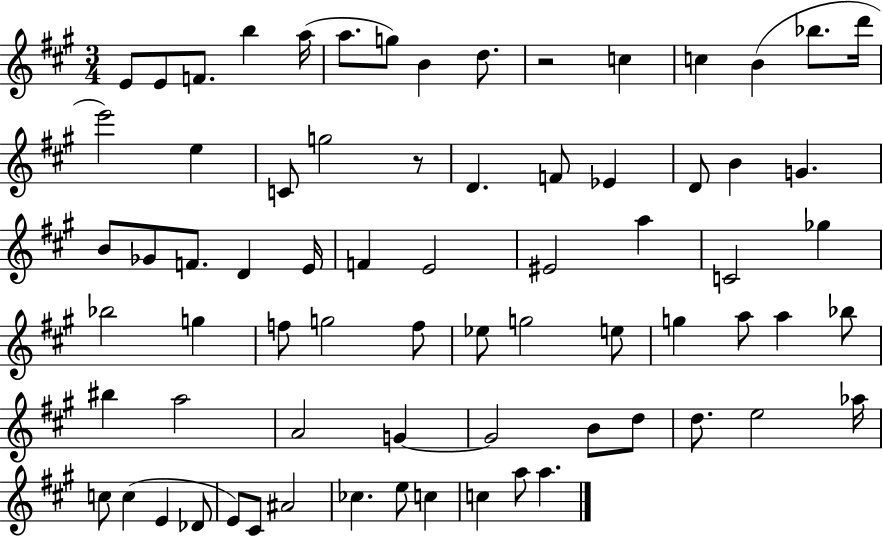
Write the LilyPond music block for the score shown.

{
  \clef treble
  \numericTimeSignature
  \time 3/4
  \key a \major
  e'8 e'8 f'8. b''4 a''16( | a''8. g''8) b'4 d''8. | r2 c''4 | c''4 b'4( bes''8. d'''16 | \break e'''2) e''4 | c'8 g''2 r8 | d'4. f'8 ees'4 | d'8 b'4 g'4. | \break b'8 ges'8 f'8. d'4 e'16 | f'4 e'2 | eis'2 a''4 | c'2 ges''4 | \break bes''2 g''4 | f''8 g''2 f''8 | ees''8 g''2 e''8 | g''4 a''8 a''4 bes''8 | \break bis''4 a''2 | a'2 g'4~ | g'2 b'8 d''8 | d''8. e''2 aes''16 | \break c''8 c''4( e'4 des'8 | e'8) cis'8 ais'2 | ces''4. e''8 c''4 | c''4 a''8 a''4. | \break \bar "|."
}